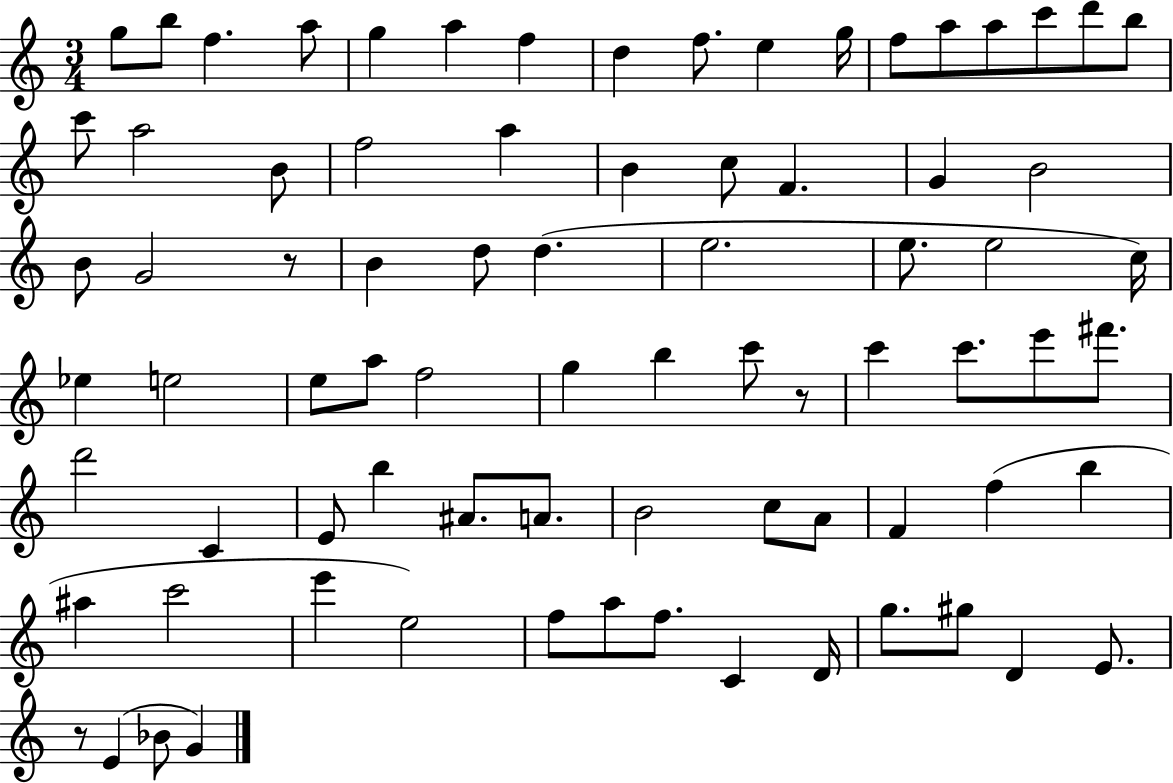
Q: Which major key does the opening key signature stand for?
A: C major